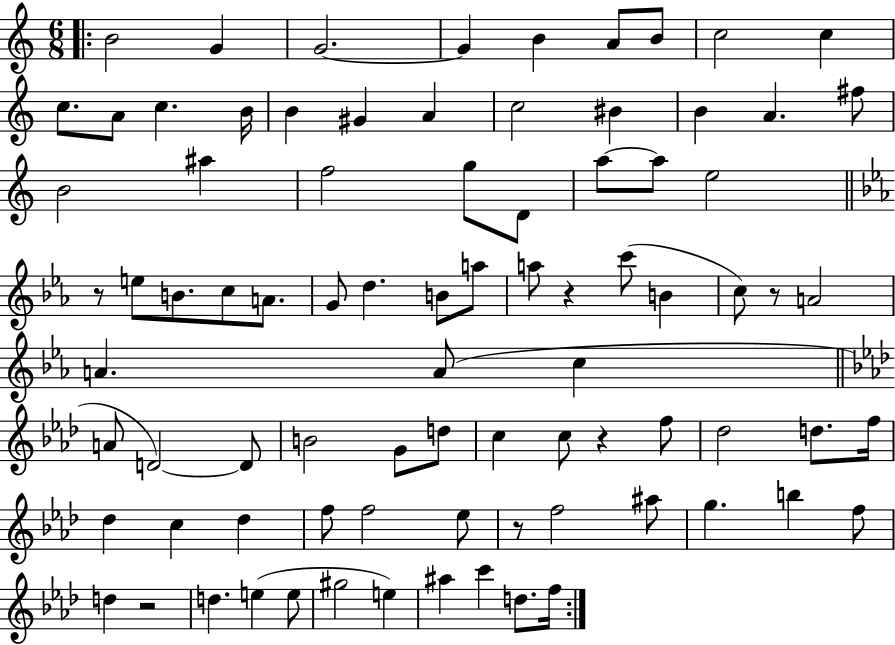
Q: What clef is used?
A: treble